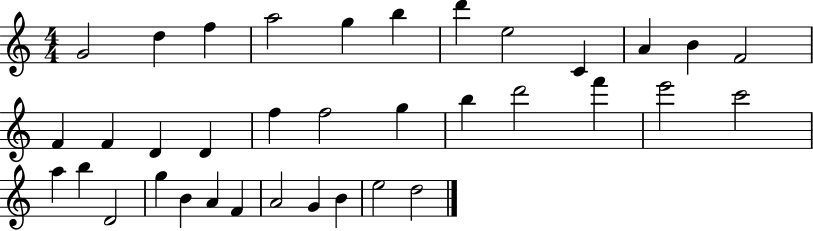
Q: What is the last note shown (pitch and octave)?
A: D5